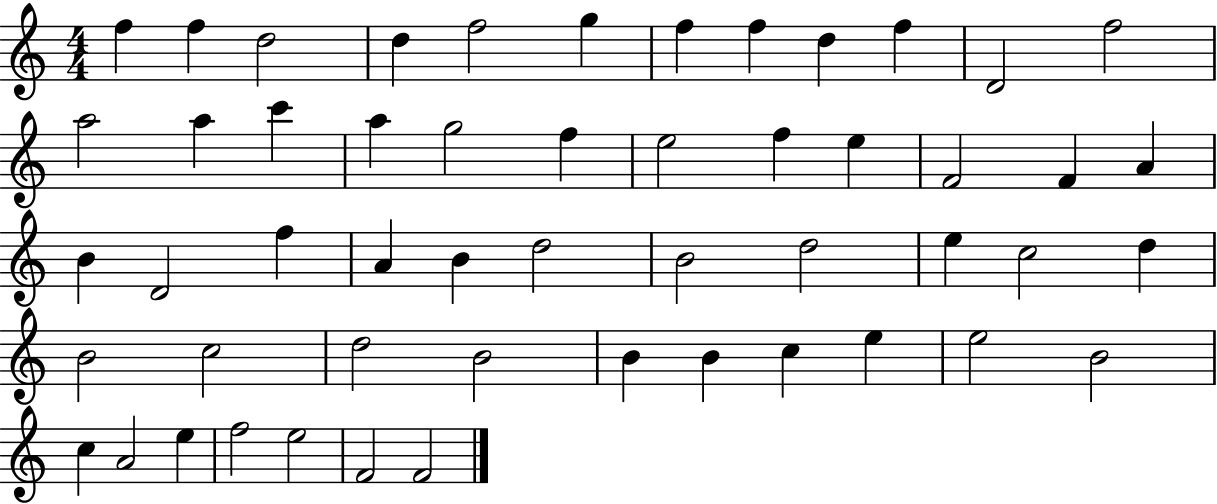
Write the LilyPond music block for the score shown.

{
  \clef treble
  \numericTimeSignature
  \time 4/4
  \key c \major
  f''4 f''4 d''2 | d''4 f''2 g''4 | f''4 f''4 d''4 f''4 | d'2 f''2 | \break a''2 a''4 c'''4 | a''4 g''2 f''4 | e''2 f''4 e''4 | f'2 f'4 a'4 | \break b'4 d'2 f''4 | a'4 b'4 d''2 | b'2 d''2 | e''4 c''2 d''4 | \break b'2 c''2 | d''2 b'2 | b'4 b'4 c''4 e''4 | e''2 b'2 | \break c''4 a'2 e''4 | f''2 e''2 | f'2 f'2 | \bar "|."
}